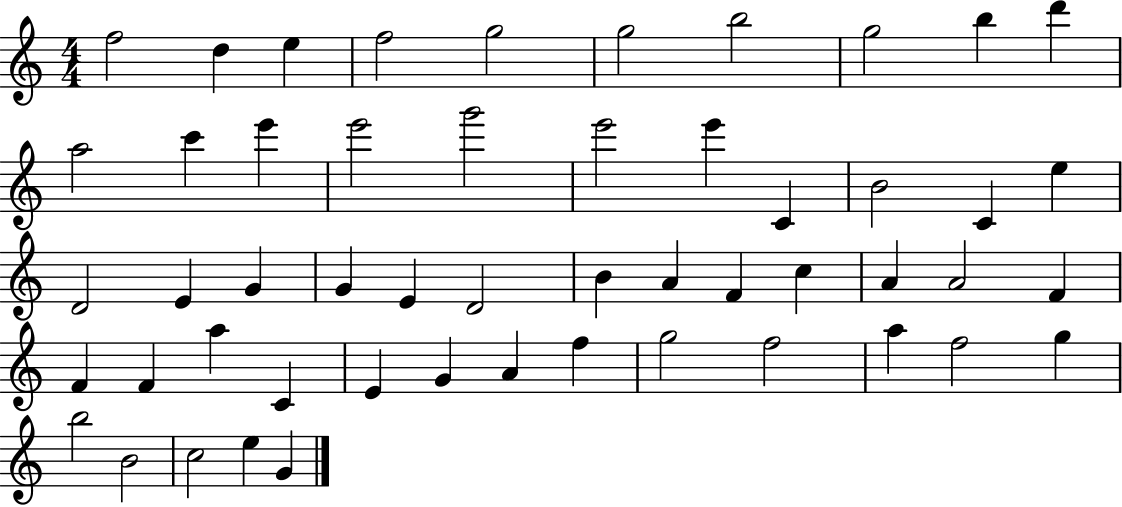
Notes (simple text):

F5/h D5/q E5/q F5/h G5/h G5/h B5/h G5/h B5/q D6/q A5/h C6/q E6/q E6/h G6/h E6/h E6/q C4/q B4/h C4/q E5/q D4/h E4/q G4/q G4/q E4/q D4/h B4/q A4/q F4/q C5/q A4/q A4/h F4/q F4/q F4/q A5/q C4/q E4/q G4/q A4/q F5/q G5/h F5/h A5/q F5/h G5/q B5/h B4/h C5/h E5/q G4/q